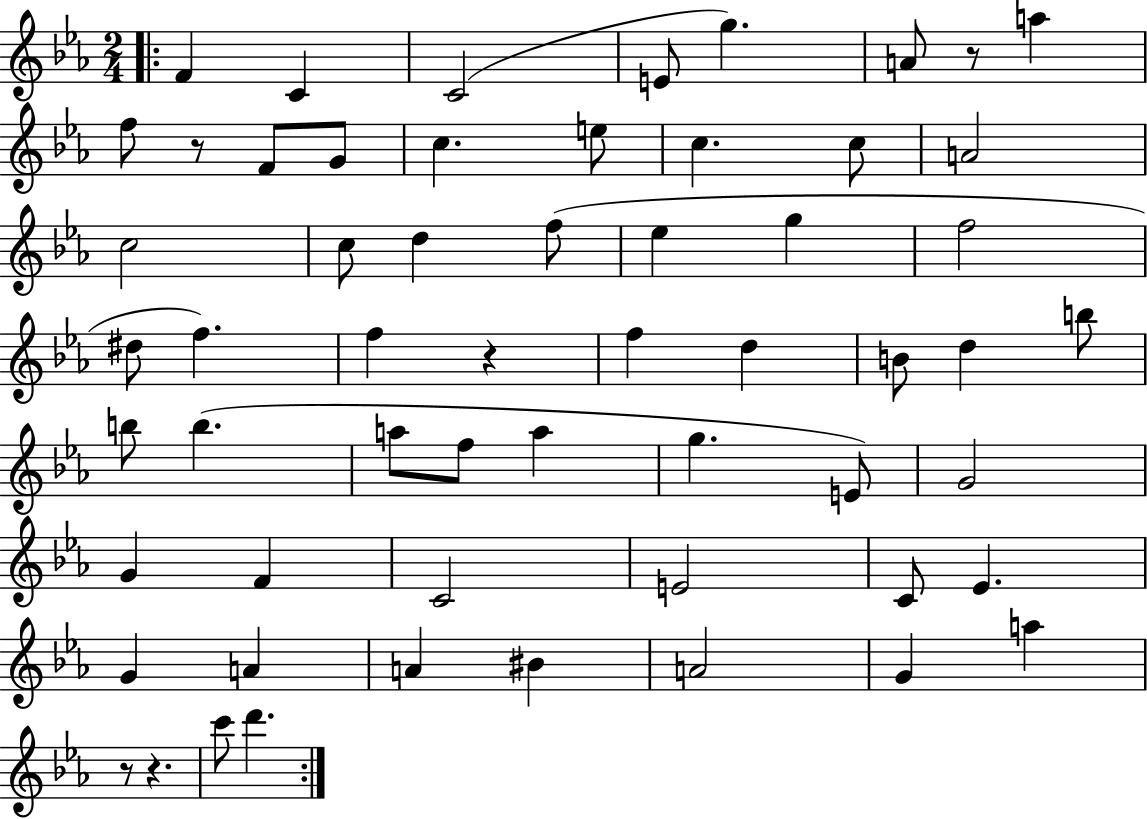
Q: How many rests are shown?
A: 5